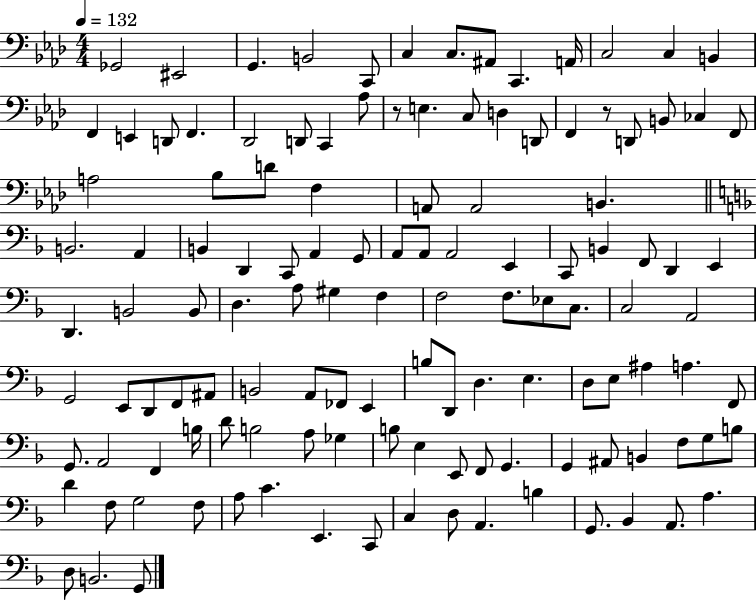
Gb2/h E#2/h G2/q. B2/h C2/e C3/q C3/e. A#2/e C2/q. A2/s C3/h C3/q B2/q F2/q E2/q D2/e F2/q. Db2/h D2/e C2/q Ab3/e R/e E3/q. C3/e D3/q D2/e F2/q R/e D2/e B2/e Cb3/q F2/e A3/h Bb3/e D4/e F3/q A2/e A2/h B2/q. B2/h. A2/q B2/q D2/q C2/e A2/q G2/e A2/e A2/e A2/h E2/q C2/e B2/q F2/e D2/q E2/q D2/q. B2/h B2/e D3/q. A3/e G#3/q F3/q F3/h F3/e. Eb3/e C3/e. C3/h A2/h G2/h E2/e D2/e F2/e A#2/e B2/h A2/e Fb2/e E2/q B3/e D2/e D3/q. E3/q. D3/e E3/e A#3/q A3/q. F2/e G2/e. A2/h F2/q B3/s D4/e B3/h A3/e Gb3/q B3/e E3/q E2/e F2/e G2/q. G2/q A#2/e B2/q F3/e G3/e B3/e D4/q F3/e G3/h F3/e A3/e C4/q. E2/q. C2/e C3/q D3/e A2/q. B3/q G2/e. Bb2/q A2/e. A3/q. D3/e B2/h. G2/e